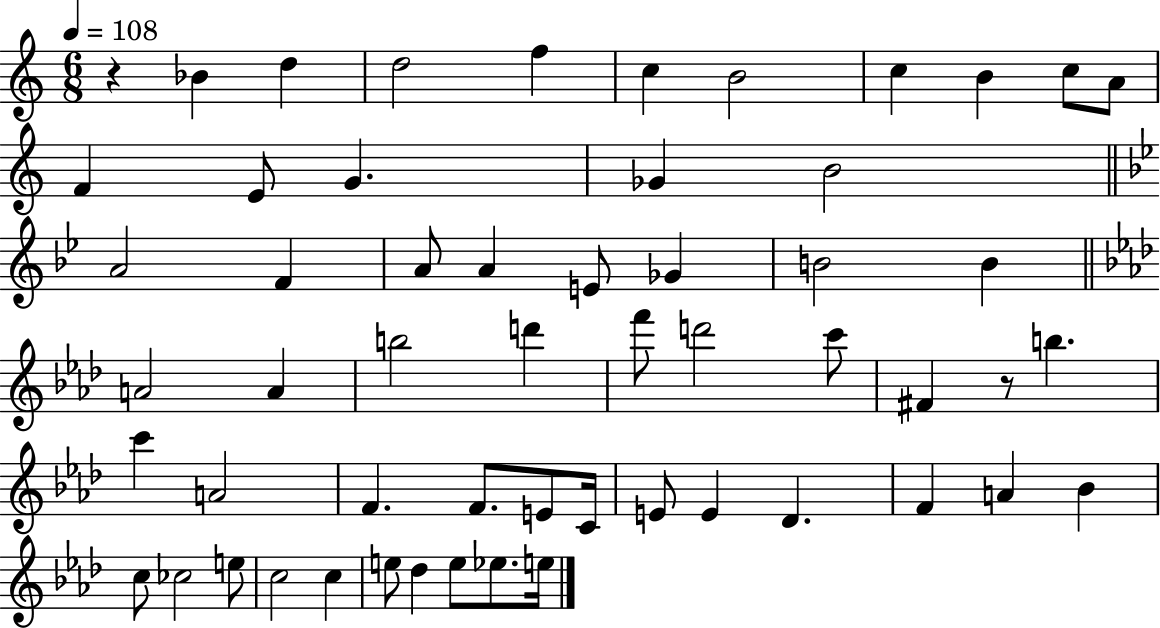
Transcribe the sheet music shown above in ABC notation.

X:1
T:
M:6/8
L:1/8
Q:1/4=108
K:C
z2 _B2 d2 | d4 f2 | c2 B4 | c2 B2 c A |
F2 E G3 | _G2 B4 ||
K:Bb
A4 F2 | A A2 =E _G2 | =B4 =B2 ||
K:Ab
=A4 =A2 | =b4 =d'2 | f' =d'4 c' | ^F2 z =b3 |
c'2 =A4 | F3 F3/2 =E C/2 | =E =E2 D3 | F2 =A2 B2 |
c _c4 =e | c4 c2 | =e d2 =e _e3/2 =e/2 |]